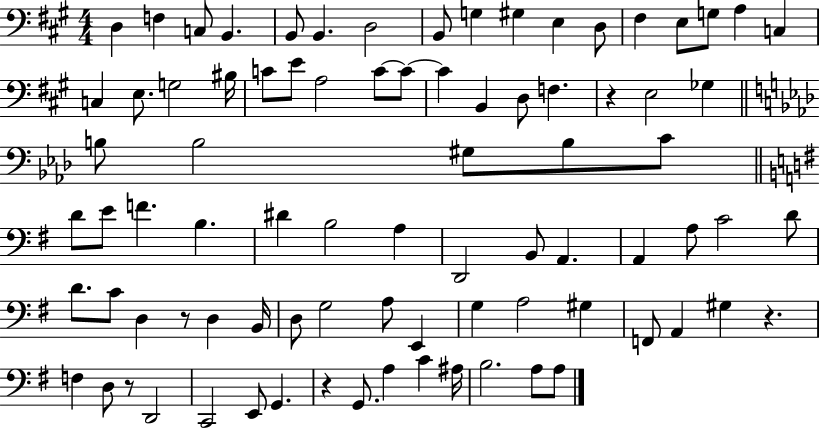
D3/q F3/q C3/e B2/q. B2/e B2/q. D3/h B2/e G3/q G#3/q E3/q D3/e F#3/q E3/e G3/e A3/q C3/q C3/q E3/e. G3/h B#3/s C4/e E4/e A3/h C4/e C4/e C4/q B2/q D3/e F3/q. R/q E3/h Gb3/q B3/e B3/h G#3/e B3/e C4/e D4/e E4/e F4/q. B3/q. D#4/q B3/h A3/q D2/h B2/e A2/q. A2/q A3/e C4/h D4/e D4/e. C4/e D3/q R/e D3/q B2/s D3/e G3/h A3/e E2/q G3/q A3/h G#3/q F2/e A2/q G#3/q R/q. F3/q D3/e R/e D2/h C2/h E2/e G2/q. R/q G2/e. A3/q C4/q A#3/s B3/h. A3/e A3/e